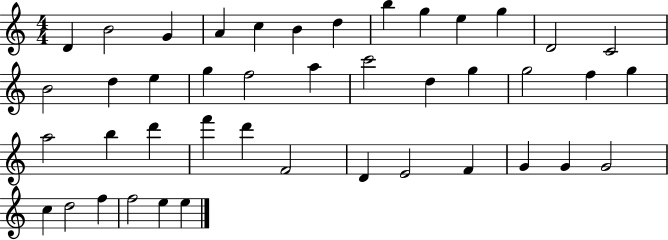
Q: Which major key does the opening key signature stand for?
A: C major